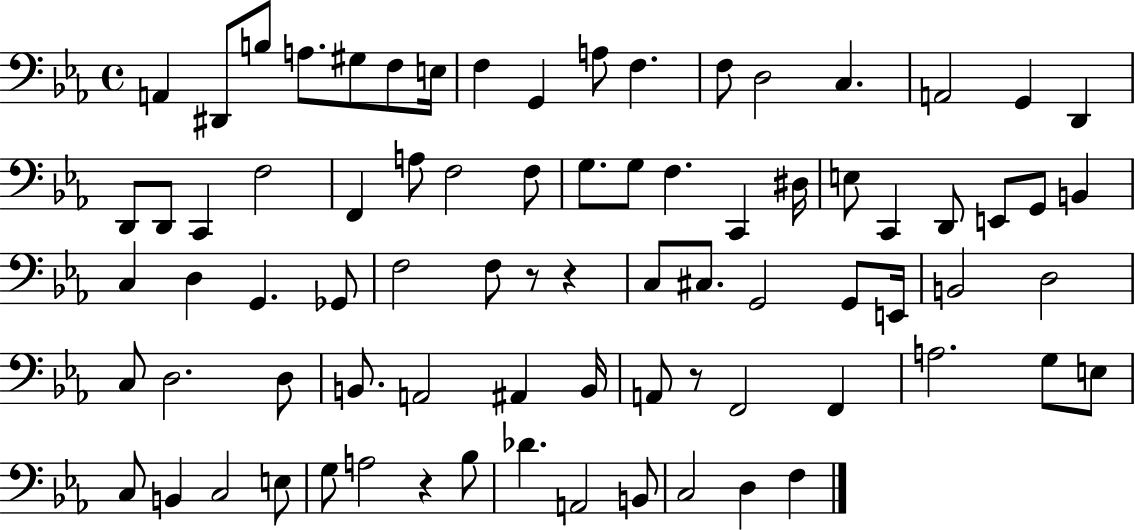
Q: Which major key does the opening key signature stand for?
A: Eb major